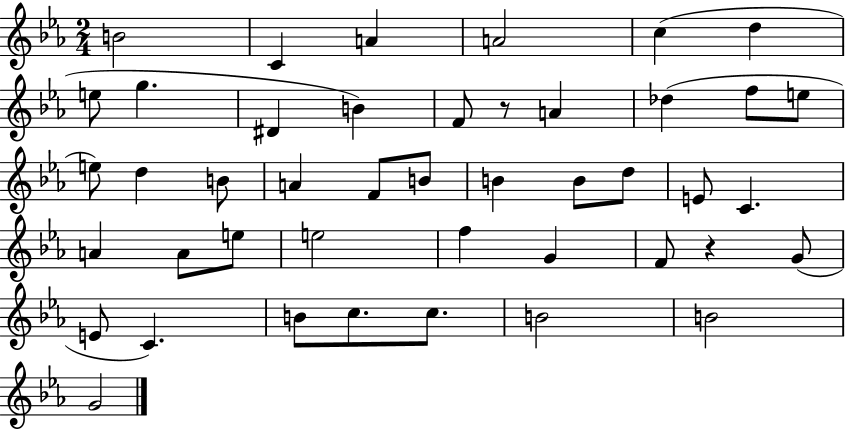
{
  \clef treble
  \numericTimeSignature
  \time 2/4
  \key ees \major
  b'2 | c'4 a'4 | a'2 | c''4( d''4 | \break e''8 g''4. | dis'4 b'4) | f'8 r8 a'4 | des''4( f''8 e''8 | \break e''8) d''4 b'8 | a'4 f'8 b'8 | b'4 b'8 d''8 | e'8 c'4. | \break a'4 a'8 e''8 | e''2 | f''4 g'4 | f'8 r4 g'8( | \break e'8 c'4.) | b'8 c''8. c''8. | b'2 | b'2 | \break g'2 | \bar "|."
}